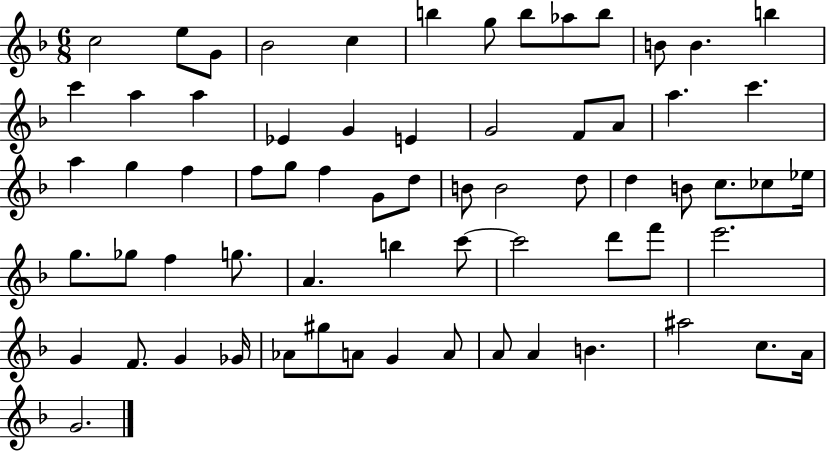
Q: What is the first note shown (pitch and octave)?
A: C5